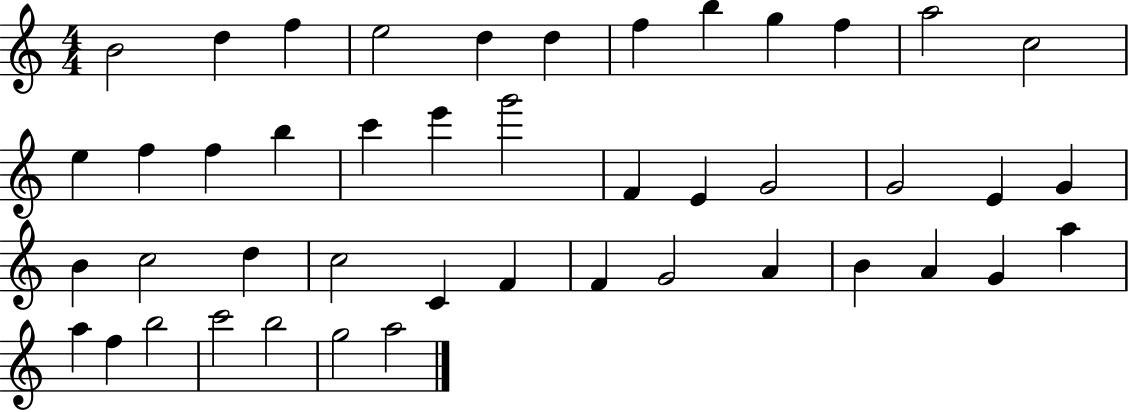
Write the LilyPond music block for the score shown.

{
  \clef treble
  \numericTimeSignature
  \time 4/4
  \key c \major
  b'2 d''4 f''4 | e''2 d''4 d''4 | f''4 b''4 g''4 f''4 | a''2 c''2 | \break e''4 f''4 f''4 b''4 | c'''4 e'''4 g'''2 | f'4 e'4 g'2 | g'2 e'4 g'4 | \break b'4 c''2 d''4 | c''2 c'4 f'4 | f'4 g'2 a'4 | b'4 a'4 g'4 a''4 | \break a''4 f''4 b''2 | c'''2 b''2 | g''2 a''2 | \bar "|."
}